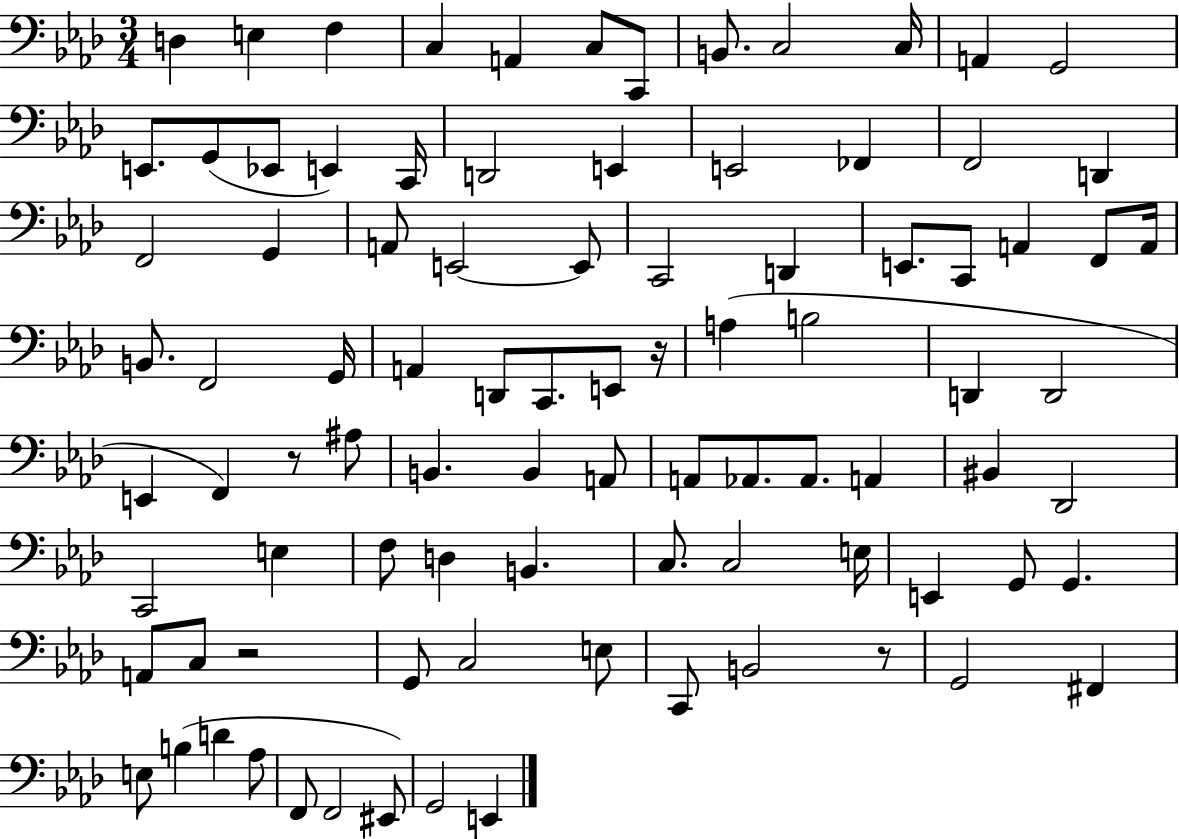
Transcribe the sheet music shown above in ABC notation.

X:1
T:
M:3/4
L:1/8
K:Ab clef=bass
=D,2 =E,2 F,2 | C,2 =A,,2 C, C,, | =B,,3/2 C,4 C,/2 | =A,,2 G,,4 |
=E,,3/2 (G,, _E,, =E,,2) C,,/2 | =D,,4 =E,,2 | =E,,4 _F,,2 | F,,4 =D,,2 |
F,,4 G,,2 | =A,, =E,,4- =E,, | C,,4 =D,,2 | =E,,3/2 C,, =A,,2 F,, =A,,/2 |
=B,,3/2 F,,4 G,,/2 | =A,,2 =D,, C,,3/2 =E,, z/2 | (=A,2 =B,4 | =D,,2 =D,,4 |
=E,,2 F,,2) z ^A, | =B,,3 =B,,2 =A,, | =A,, _A,,3/2 _A,,3/2 =A,,2 | ^B,,2 D,,4 |
C,,4 =E,2 | F, =D,2 =B,,3 | C,3/2 C,4 =E,/2 | =E,,2 G,, G,,3 |
=A,, C, z4 | G,, C,4 =E, | C,, =B,,4 z | G,,4 ^F,,2 |
=E, (=B,2 =D2 A, | F,, F,,4 ^E,,) | G,,4 =E,,2 |]